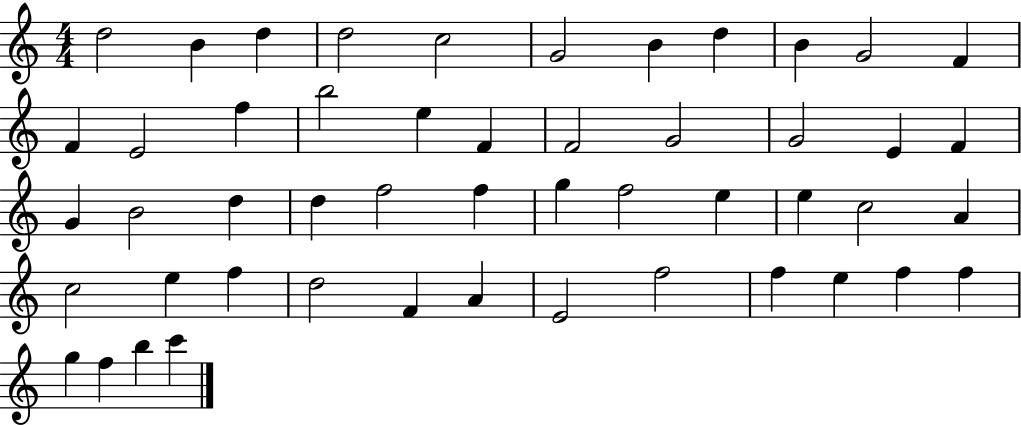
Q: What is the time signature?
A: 4/4